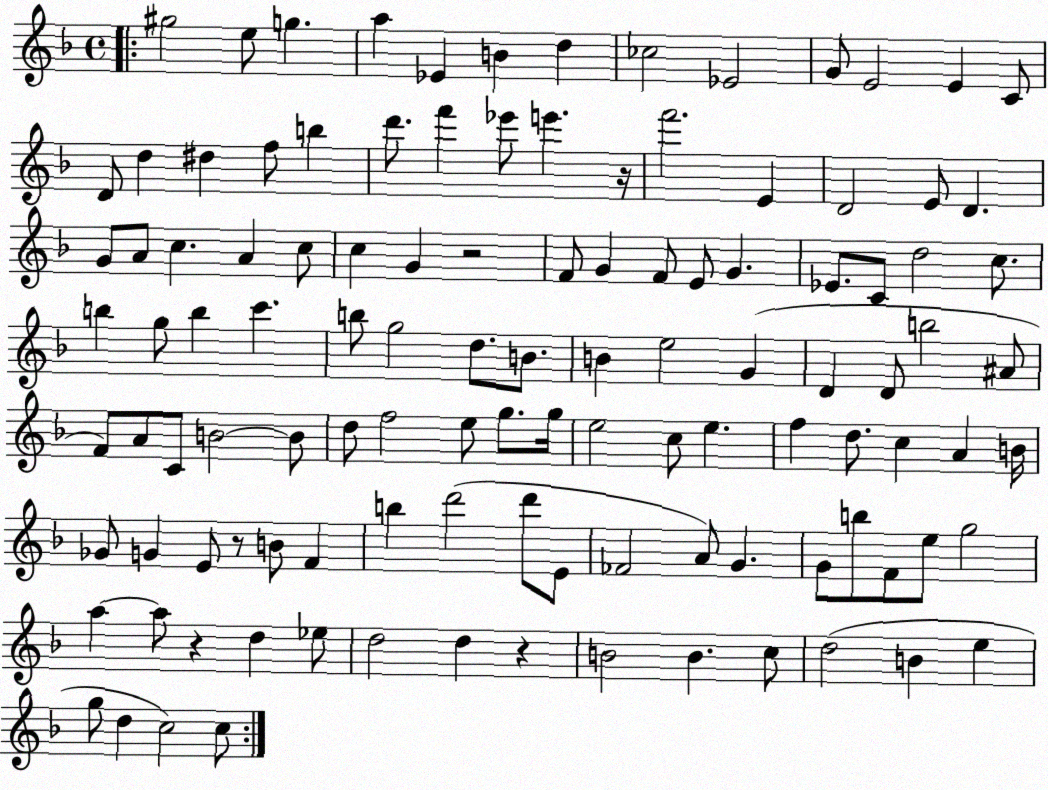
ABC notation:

X:1
T:
M:C
L:1/8
K:F
|: ^g4 e =g3 | a2 _E2 =B2 d2 | _c4 _E4 | G E4 E2 C |
D d2 ^d2 f =b2 | d'3/2 f'2 _e' =e'3 z/2 | f'6 E2 | D4 E D3 |
G A c3 A2 c | c2 G2 z4 | F G2 F E G3 | _E3/2 C d4 c3/2 |
=b2 g =b2 c'3 | =b g4 d3/2 =B3/2 | =B2 e4 (G2 | D2 D =b4 ^A |
F) A C =B4- =B | d f4 e g3/2 g/2 | e4 c e3 | f2 d3/2 c2 A2 =B/2 |
_G =G2 E z =B F2 | =b2 (d'4 d' E | _F4 A) G3 | G =b F e g4 |
a2- a z2 d2 _e | d4 d2 z2 | =B4 =B3 c | (d4 =B2 e2 |
g d2 c4) c :|